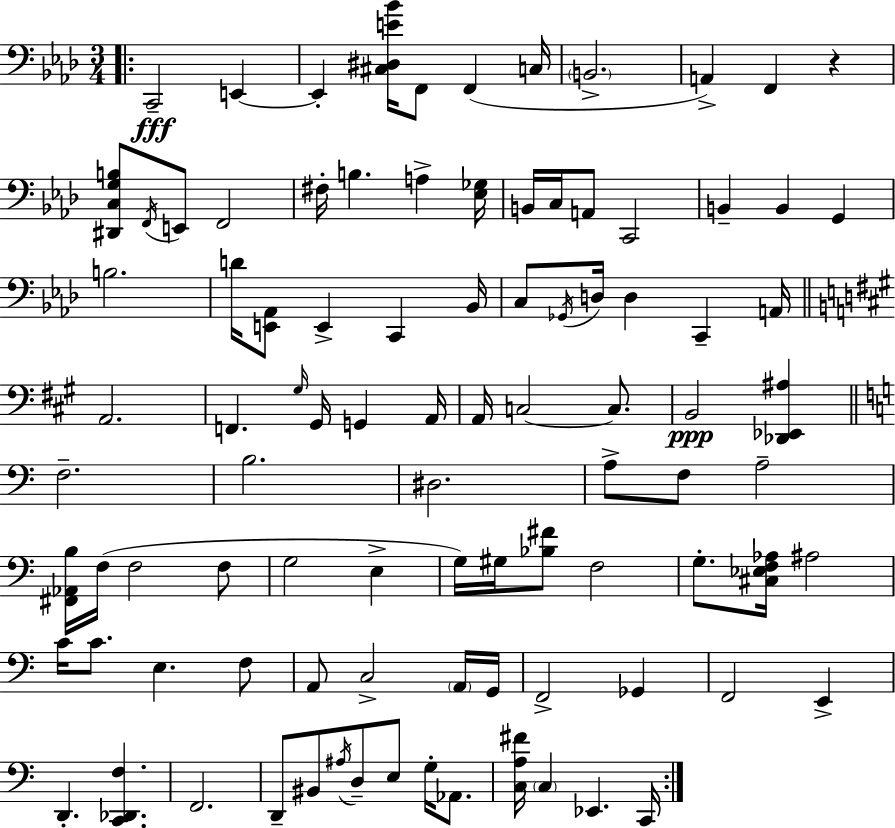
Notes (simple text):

C2/h E2/q E2/q [C#3,D#3,E4,Bb4]/s F2/e F2/q C3/s B2/h. A2/q F2/q R/q [D#2,C3,G3,B3]/e {F2/s} E2/e F2/h F#3/s B3/q. A3/q [Eb3,Gb3]/s B2/s C3/s A2/e C2/h B2/q B2/q G2/q B3/h. D4/s [E2,Ab2]/e E2/q C2/q Bb2/s C3/e {Gb2/s} D3/s D3/q C2/q A2/s A2/h. F2/q. {G#3/s} G#2/s G2/q A2/s A2/s C3/h C3/e. B2/h [Db2,Eb2,A#3]/q F3/h. B3/h. D#3/h. A3/e F3/e A3/h [F#2,Ab2,B3]/s F3/s F3/h F3/e G3/h E3/q G3/s G#3/s [Bb3,F#4]/e F3/h G3/e. [C#3,Eb3,F3,Ab3]/s A#3/h C4/s C4/e. E3/q. F3/e A2/e C3/h A2/s G2/s F2/h Gb2/q F2/h E2/q D2/q. [C2,Db2,F3]/q. F2/h. D2/e B#2/e {A#3/s} D3/e E3/e G3/s Ab2/e. [C3,A3,F#4]/s C3/q Eb2/q. C2/s